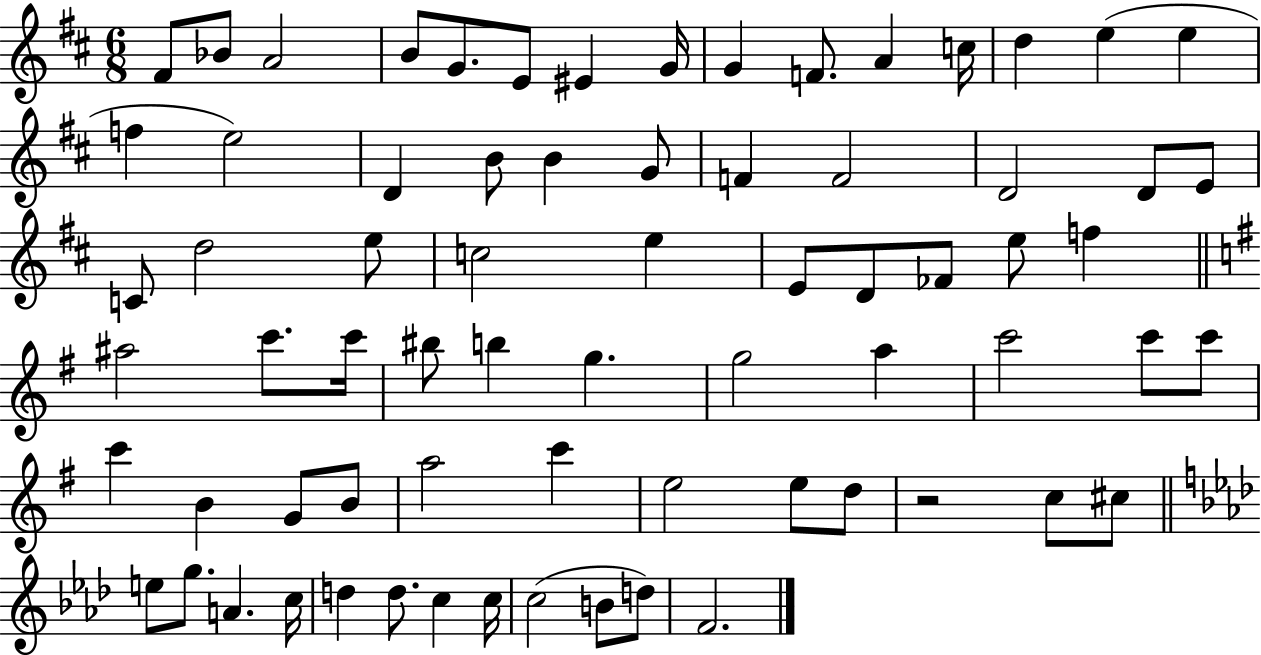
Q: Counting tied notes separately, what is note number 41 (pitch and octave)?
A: B5